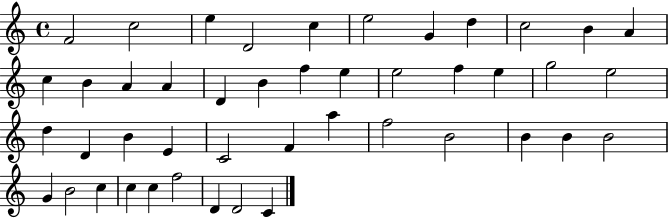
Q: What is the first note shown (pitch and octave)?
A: F4